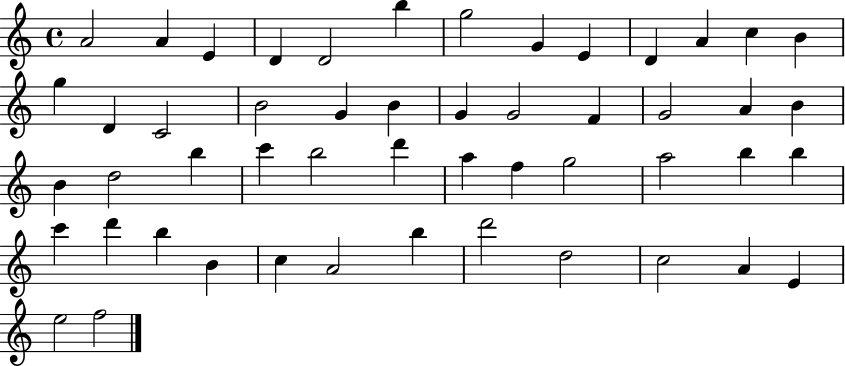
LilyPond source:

{
  \clef treble
  \time 4/4
  \defaultTimeSignature
  \key c \major
  a'2 a'4 e'4 | d'4 d'2 b''4 | g''2 g'4 e'4 | d'4 a'4 c''4 b'4 | \break g''4 d'4 c'2 | b'2 g'4 b'4 | g'4 g'2 f'4 | g'2 a'4 b'4 | \break b'4 d''2 b''4 | c'''4 b''2 d'''4 | a''4 f''4 g''2 | a''2 b''4 b''4 | \break c'''4 d'''4 b''4 b'4 | c''4 a'2 b''4 | d'''2 d''2 | c''2 a'4 e'4 | \break e''2 f''2 | \bar "|."
}